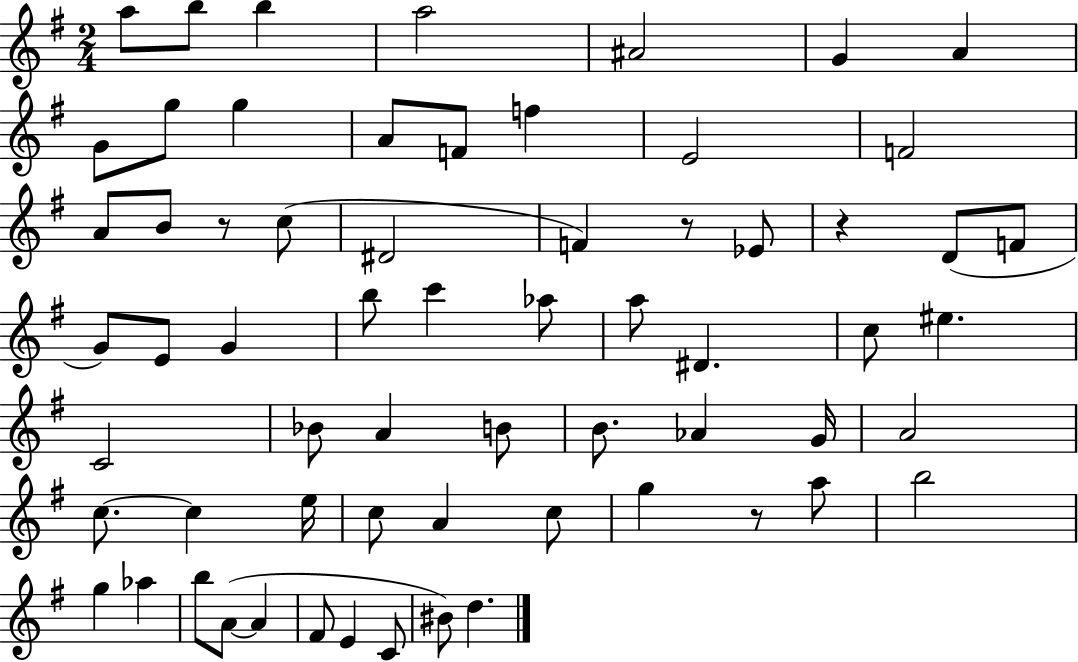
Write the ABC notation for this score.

X:1
T:
M:2/4
L:1/8
K:G
a b b2 | a4 | ^A4 | G2 A2 |
G g g2 | A =F =f2 | E4 | =F4 |
A B z (c | ^D4 | =F2) z _E | z2 (D =F |
G) E G2 | b c'2 _a | a ^D3 | c ^e3 |
C4 | _B A2 =B | B3/2 _A2 G/2 | A4 |
c3/2- c2 e/2 | c A2 c | g2 z a | b4 |
g2 _a2 | b (A- A2 | F E2 C | ^B) d3 |]